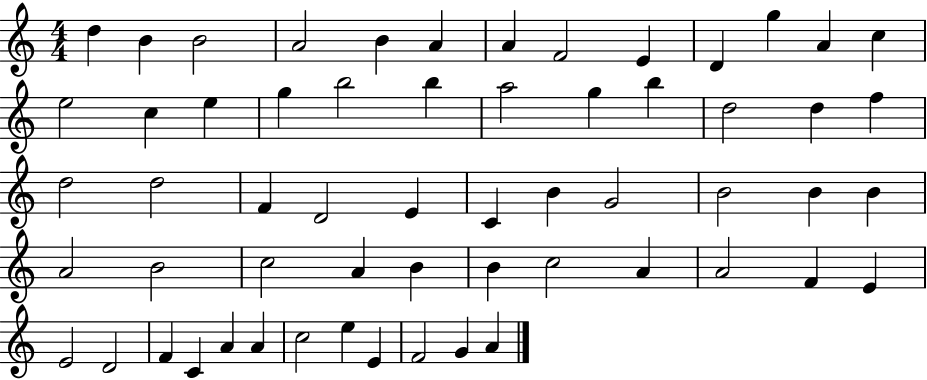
{
  \clef treble
  \numericTimeSignature
  \time 4/4
  \key c \major
  d''4 b'4 b'2 | a'2 b'4 a'4 | a'4 f'2 e'4 | d'4 g''4 a'4 c''4 | \break e''2 c''4 e''4 | g''4 b''2 b''4 | a''2 g''4 b''4 | d''2 d''4 f''4 | \break d''2 d''2 | f'4 d'2 e'4 | c'4 b'4 g'2 | b'2 b'4 b'4 | \break a'2 b'2 | c''2 a'4 b'4 | b'4 c''2 a'4 | a'2 f'4 e'4 | \break e'2 d'2 | f'4 c'4 a'4 a'4 | c''2 e''4 e'4 | f'2 g'4 a'4 | \break \bar "|."
}